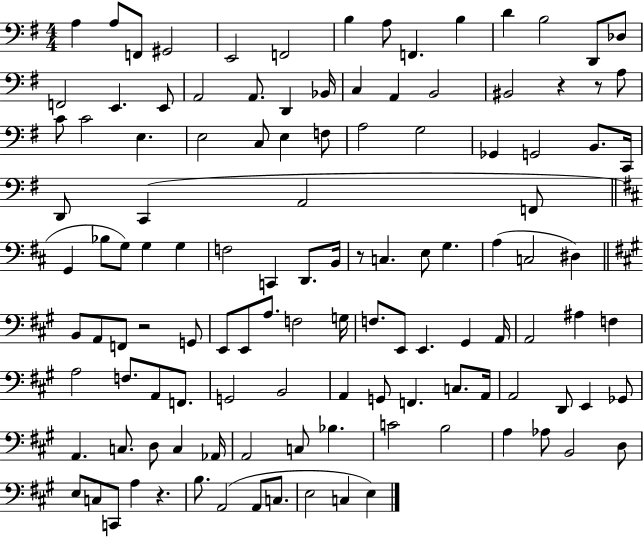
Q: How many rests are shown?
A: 5